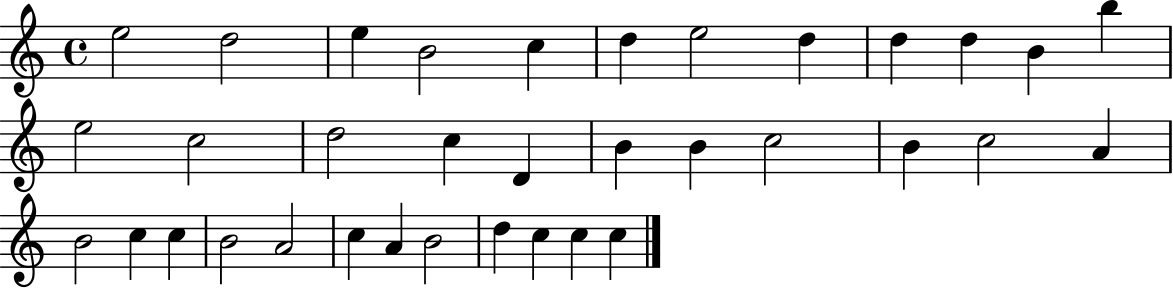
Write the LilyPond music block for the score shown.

{
  \clef treble
  \time 4/4
  \defaultTimeSignature
  \key c \major
  e''2 d''2 | e''4 b'2 c''4 | d''4 e''2 d''4 | d''4 d''4 b'4 b''4 | \break e''2 c''2 | d''2 c''4 d'4 | b'4 b'4 c''2 | b'4 c''2 a'4 | \break b'2 c''4 c''4 | b'2 a'2 | c''4 a'4 b'2 | d''4 c''4 c''4 c''4 | \break \bar "|."
}